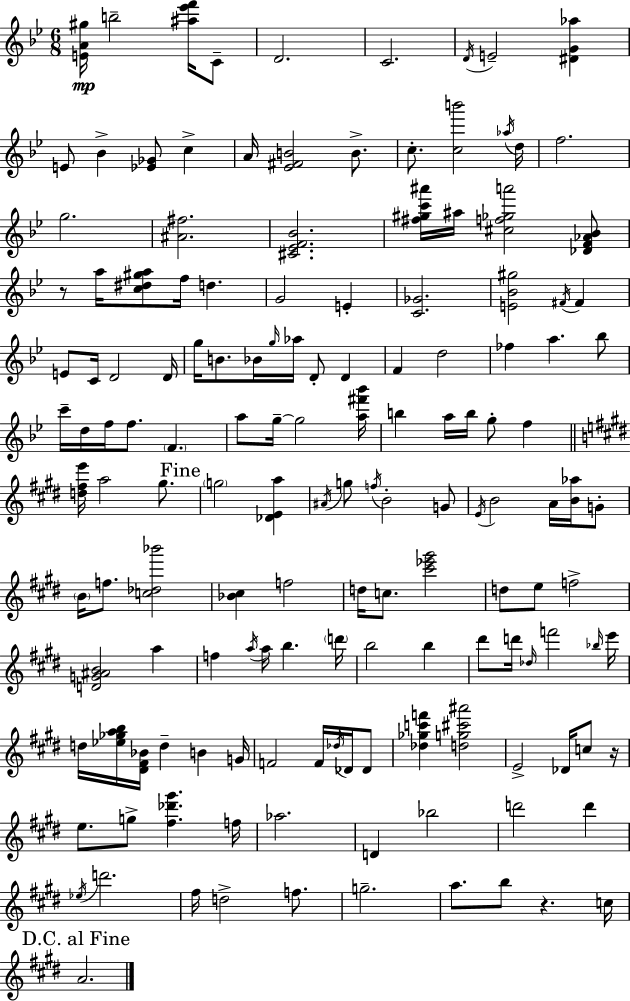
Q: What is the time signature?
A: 6/8